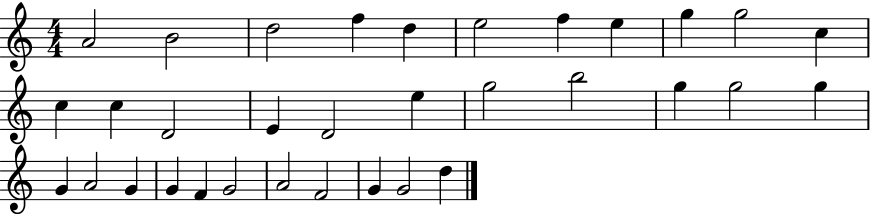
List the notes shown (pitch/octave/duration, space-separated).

A4/h B4/h D5/h F5/q D5/q E5/h F5/q E5/q G5/q G5/h C5/q C5/q C5/q D4/h E4/q D4/h E5/q G5/h B5/h G5/q G5/h G5/q G4/q A4/h G4/q G4/q F4/q G4/h A4/h F4/h G4/q G4/h D5/q